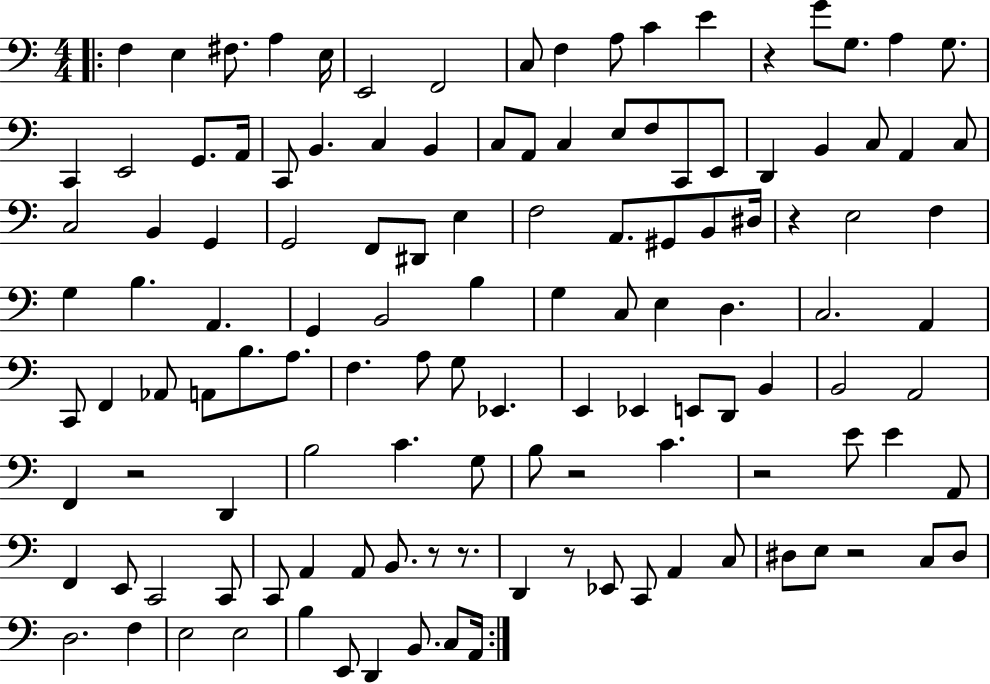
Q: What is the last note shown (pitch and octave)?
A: A2